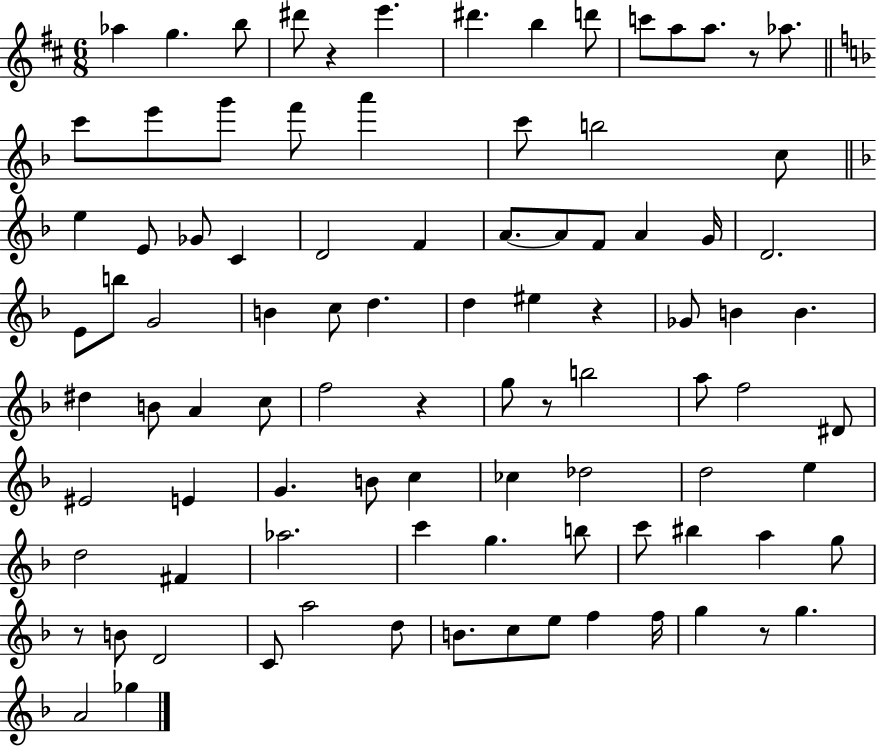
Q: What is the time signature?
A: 6/8